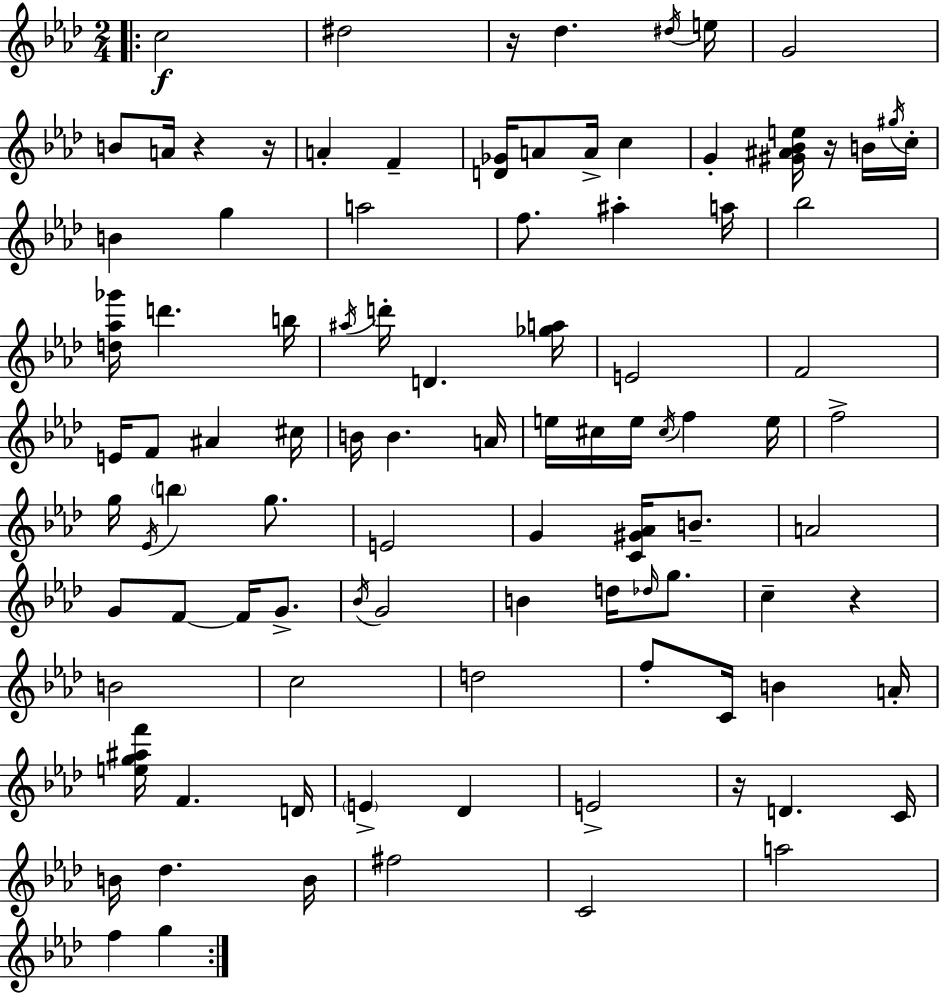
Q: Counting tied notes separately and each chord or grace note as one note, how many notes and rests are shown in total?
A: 98